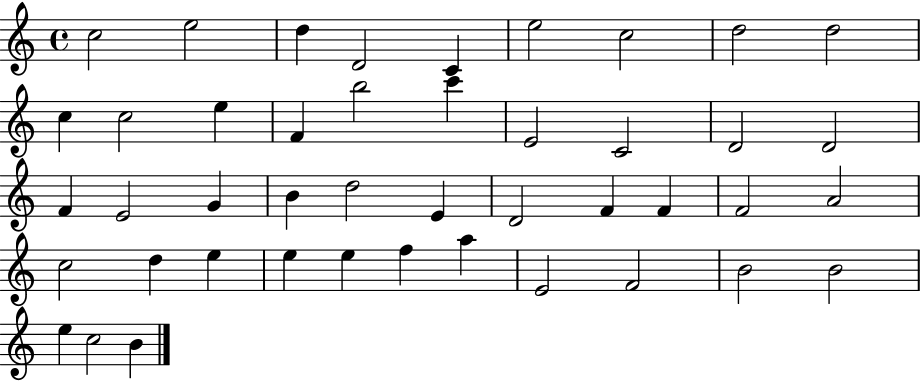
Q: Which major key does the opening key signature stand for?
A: C major